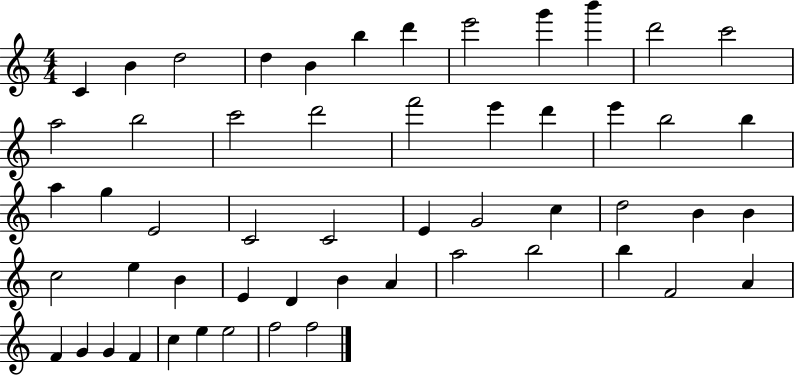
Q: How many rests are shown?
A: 0